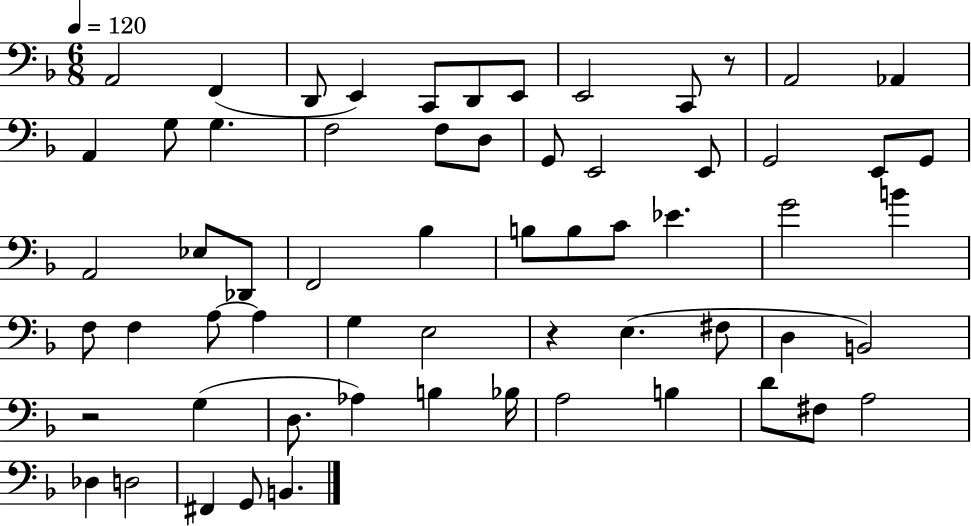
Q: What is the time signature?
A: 6/8